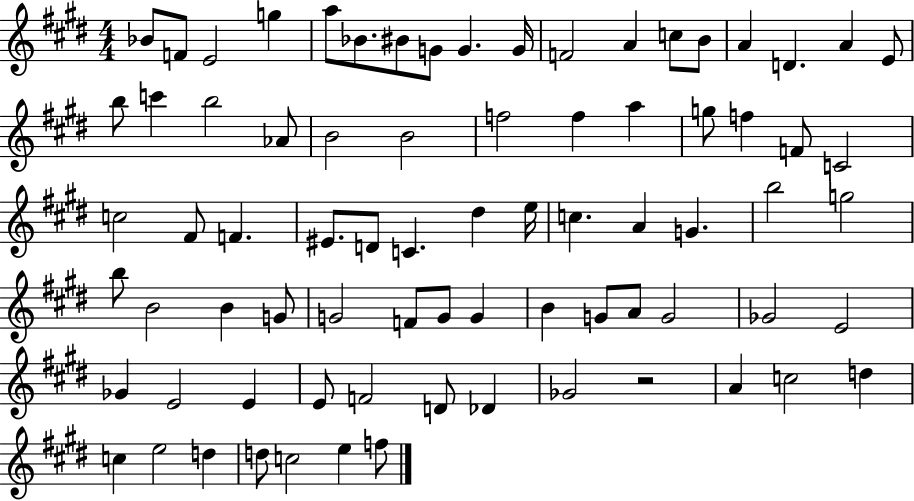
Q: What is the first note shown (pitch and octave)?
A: Bb4